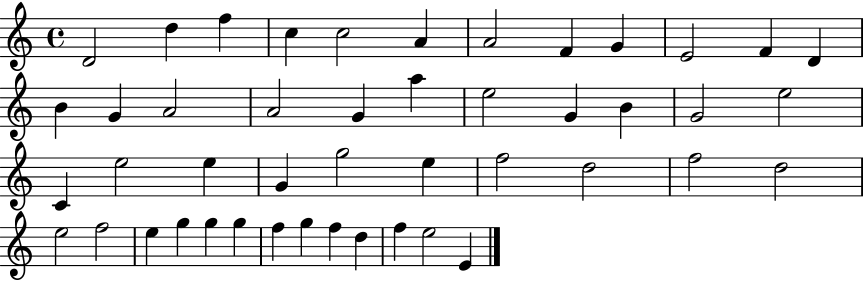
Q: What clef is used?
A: treble